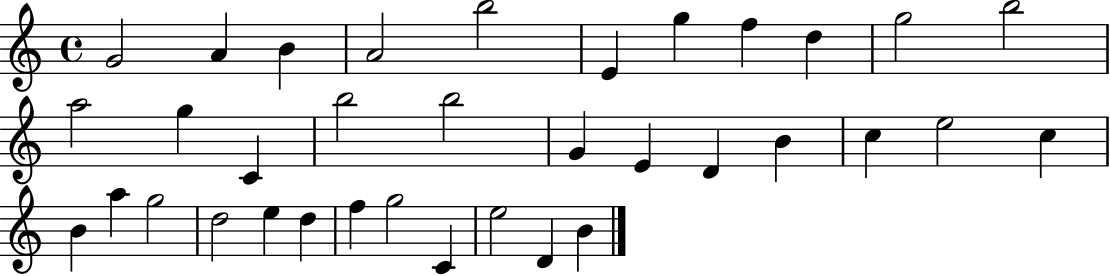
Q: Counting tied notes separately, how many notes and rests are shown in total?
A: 35